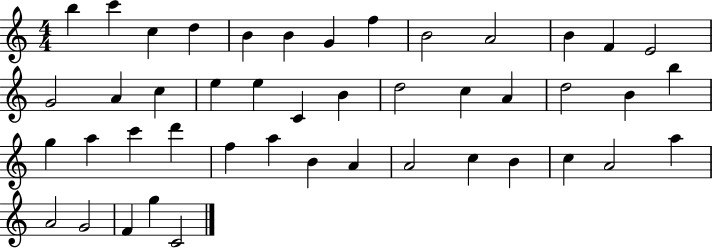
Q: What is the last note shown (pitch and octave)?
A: C4